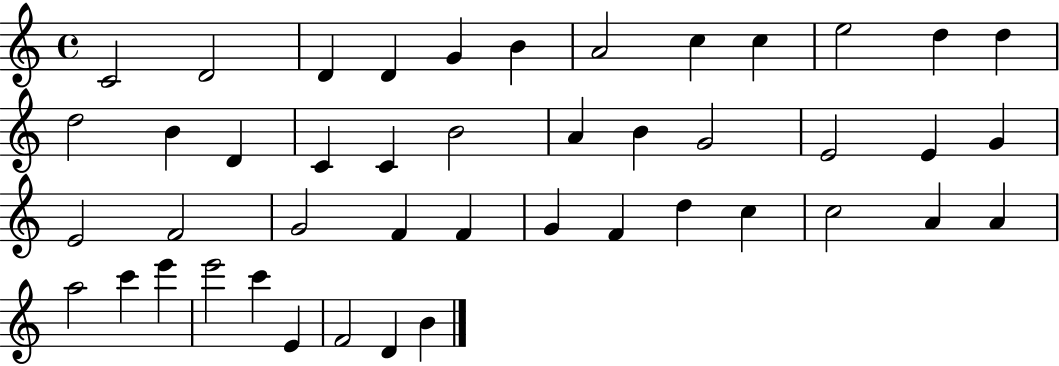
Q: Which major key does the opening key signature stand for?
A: C major